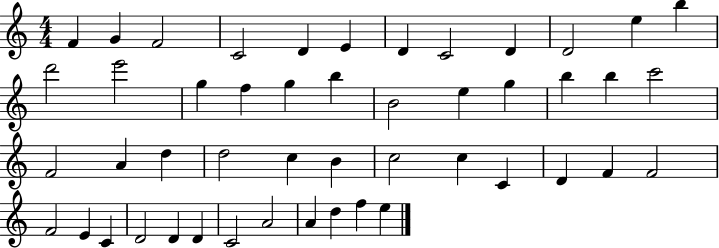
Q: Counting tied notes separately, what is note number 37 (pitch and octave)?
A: F4